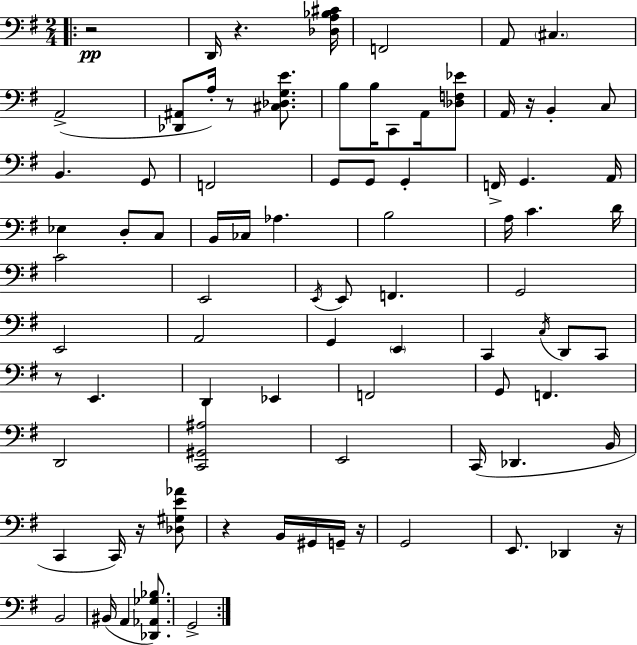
X:1
T:
M:2/4
L:1/8
K:Em clef=bass
|: !pp!z4 | D,,/2 z3 [_D,A,_B,^C]/2 | =F,,4 | A,, ^C,3 |
(!accent!A,,4 | [_D,,^A,,] .=A,/2) z [^C,_D,G,E]3/2 | B, B,/2 C,, A,,/2 [_D,=F,_E] | A,,/2 z/2 .B,,2 C, |
B,,3 G,, | =F,,4 | G,, G,, .G,,2 | !accent!=F,,/2 G,,3 A,,/2 |
_E,2 .D, C, | B,,/2 _C,/2 _A,3 | B,4 | A,/2 C3 D/2 |
C4 | E,,4 | {/E,,/2} E,, =F,,3 | G,,4 |
E,,4 | A,,4 | G,,2 E,,2 | C,,2 {/C,/2} D,, C,, |
z E,,3 | D,,2 _E,,2 | =F,,4 | G,, =F,,3 |
D,,4 | [C,,^G,,^A,]4 | E,,4 | (C,,/2 _D,,3 B,,/2 |
C,,2 C,,/2) z/2 [_D,^G,E_A] | z2 B,,/2 ^G,,/2 !tenuto!=G,,/2 z/2 | G,,4 | E,,3/2 _D,,2 z/2 |
B,,4 | (^B,,/2 A,,2 [_D,,_A,,_G,_B,]3/2) | !accent!G,,4 :|